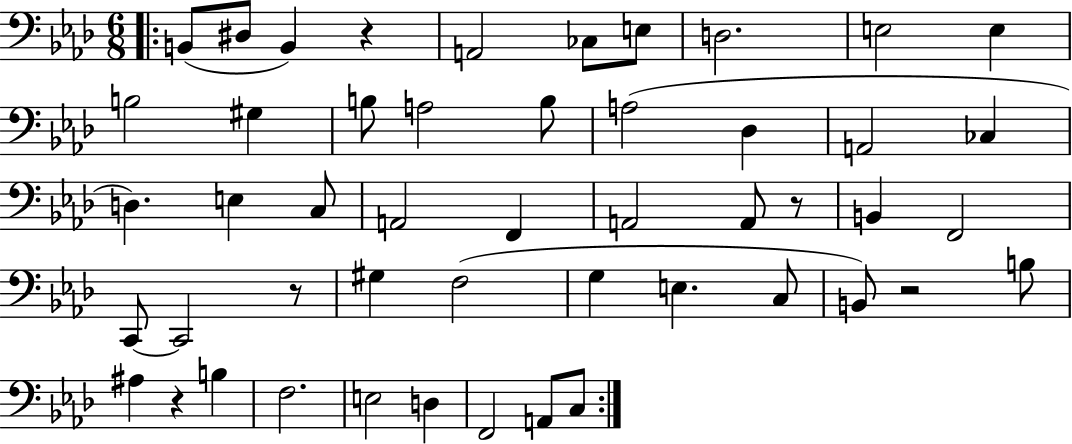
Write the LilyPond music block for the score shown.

{
  \clef bass
  \numericTimeSignature
  \time 6/8
  \key aes \major
  \repeat volta 2 { \bar ".|:" b,8( dis8 b,4) r4 | a,2 ces8 e8 | d2. | e2 e4 | \break b2 gis4 | b8 a2 b8 | a2( des4 | a,2 ces4 | \break d4.) e4 c8 | a,2 f,4 | a,2 a,8 r8 | b,4 f,2 | \break c,8~ c,2 r8 | gis4 f2( | g4 e4. c8 | b,8) r2 b8 | \break ais4 r4 b4 | f2. | e2 d4 | f,2 a,8 c8 | \break }
}